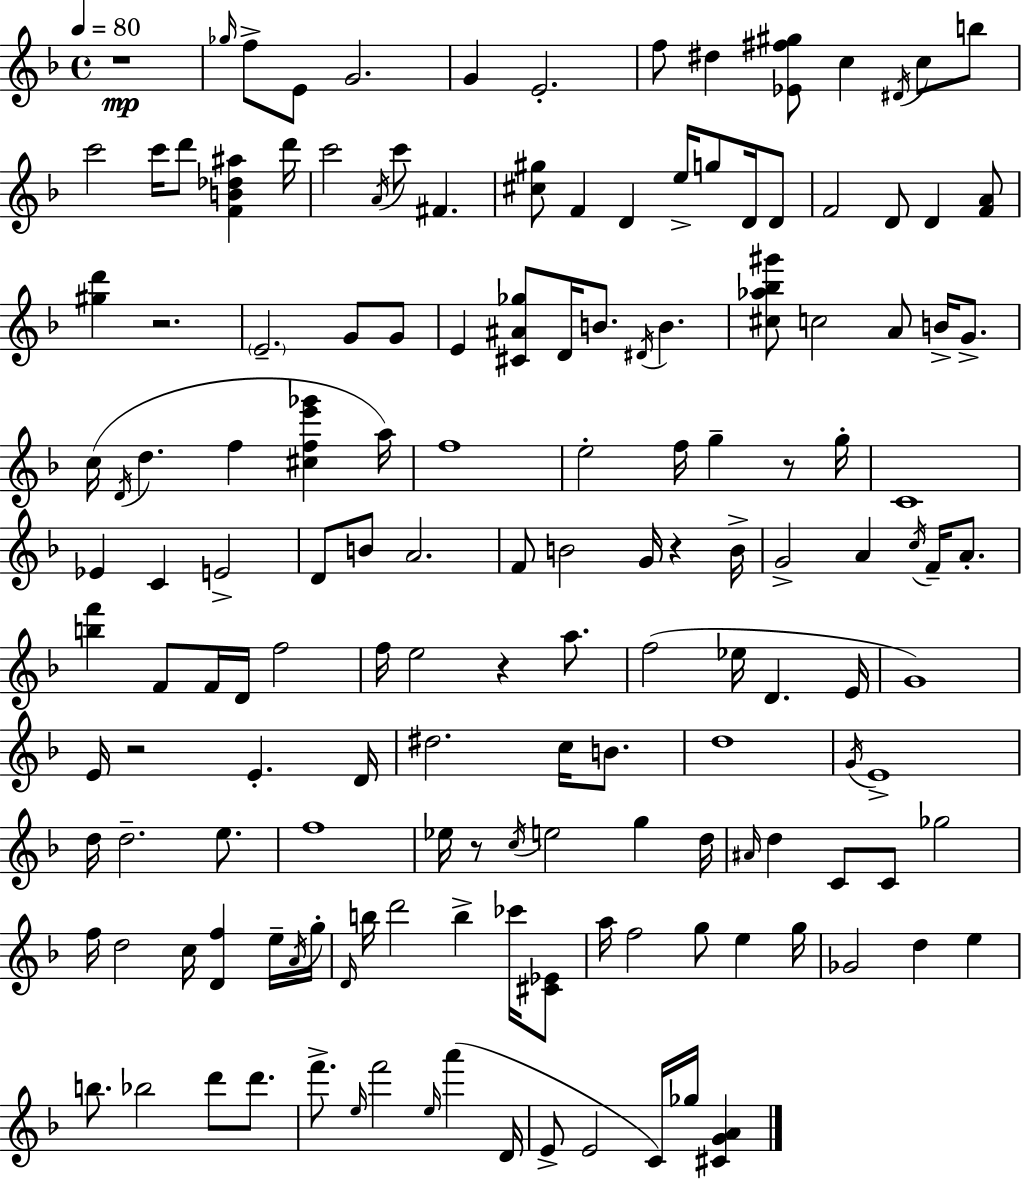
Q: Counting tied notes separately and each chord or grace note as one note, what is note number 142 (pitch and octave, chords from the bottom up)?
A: D4